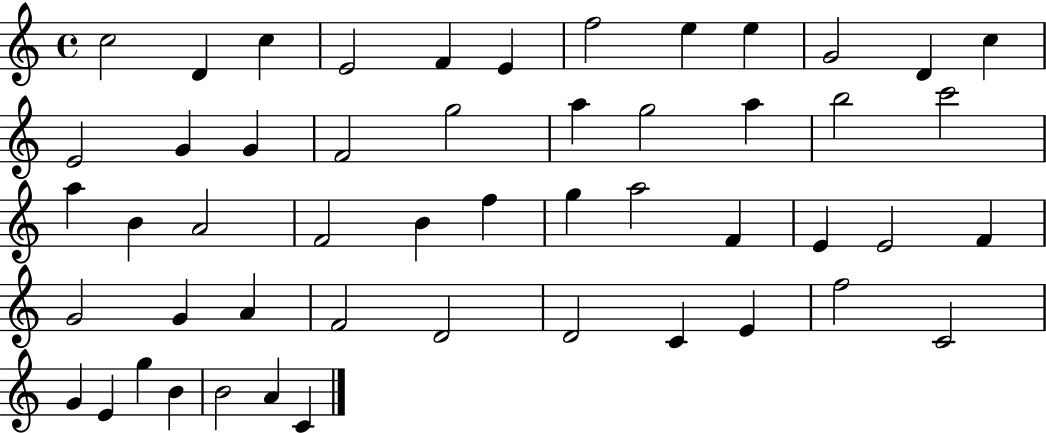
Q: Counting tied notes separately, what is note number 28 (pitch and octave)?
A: F5